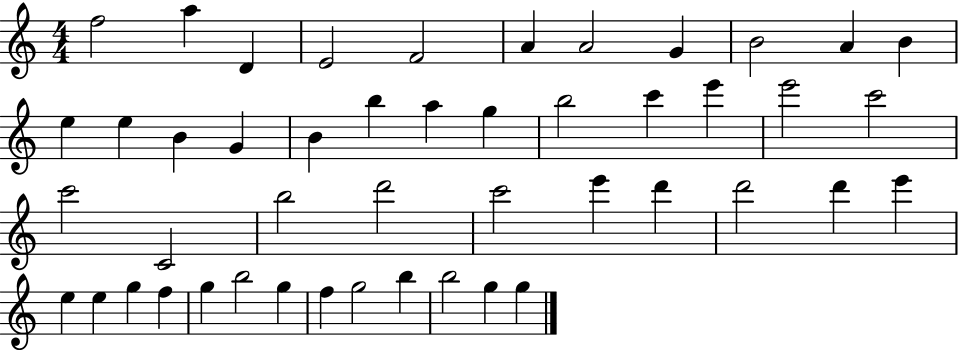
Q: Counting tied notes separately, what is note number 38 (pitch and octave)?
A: F5